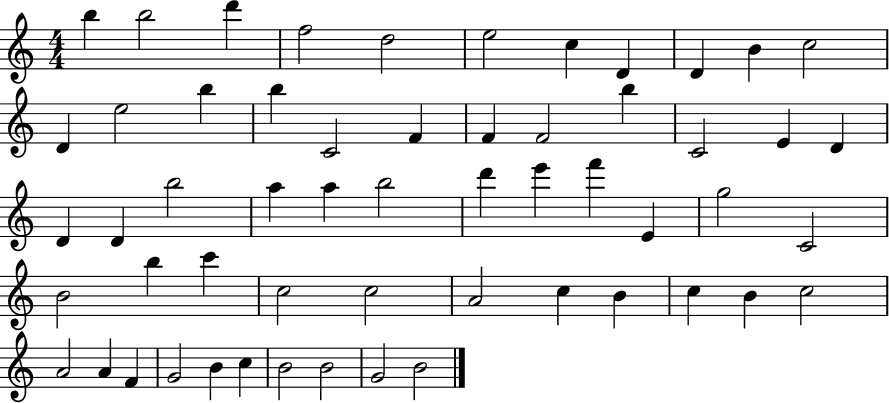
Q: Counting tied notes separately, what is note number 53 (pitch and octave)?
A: B4